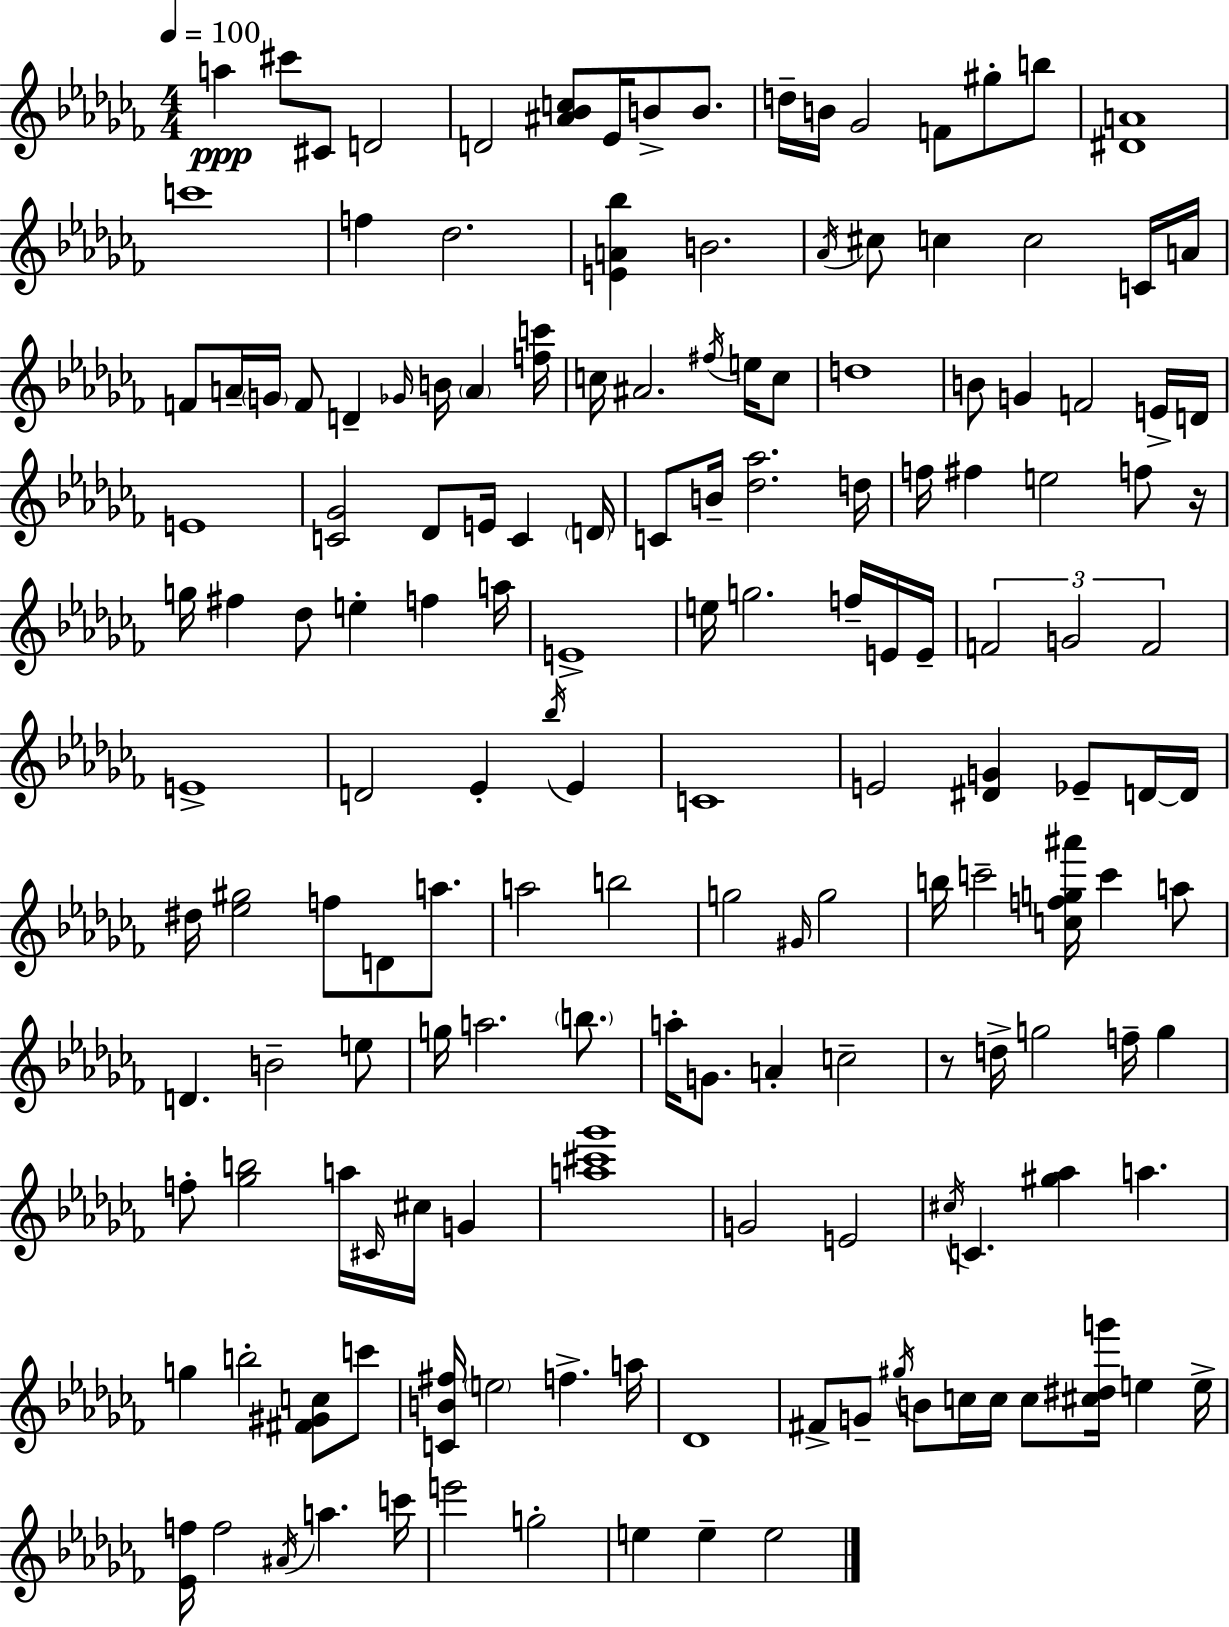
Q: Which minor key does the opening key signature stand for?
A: Ab minor